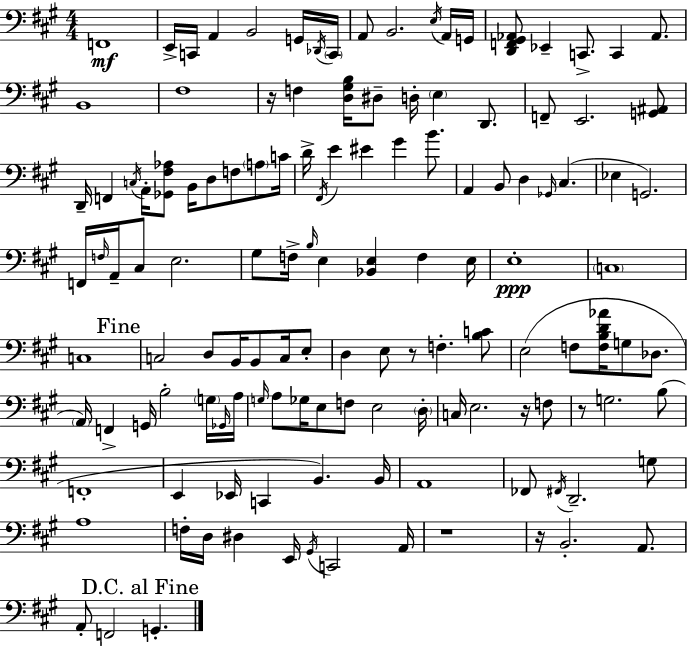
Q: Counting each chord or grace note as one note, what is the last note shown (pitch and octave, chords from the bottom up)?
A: G2